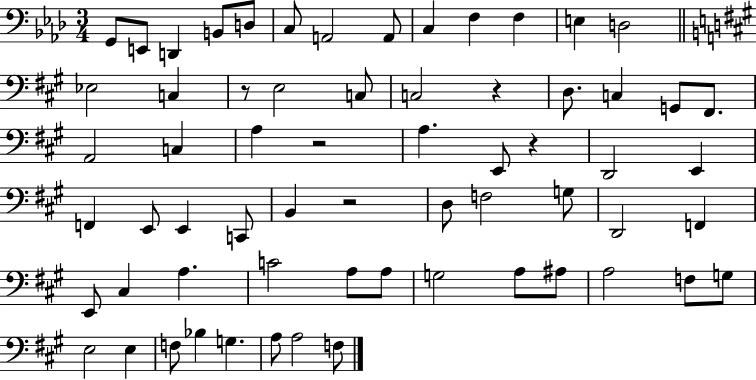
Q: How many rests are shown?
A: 5